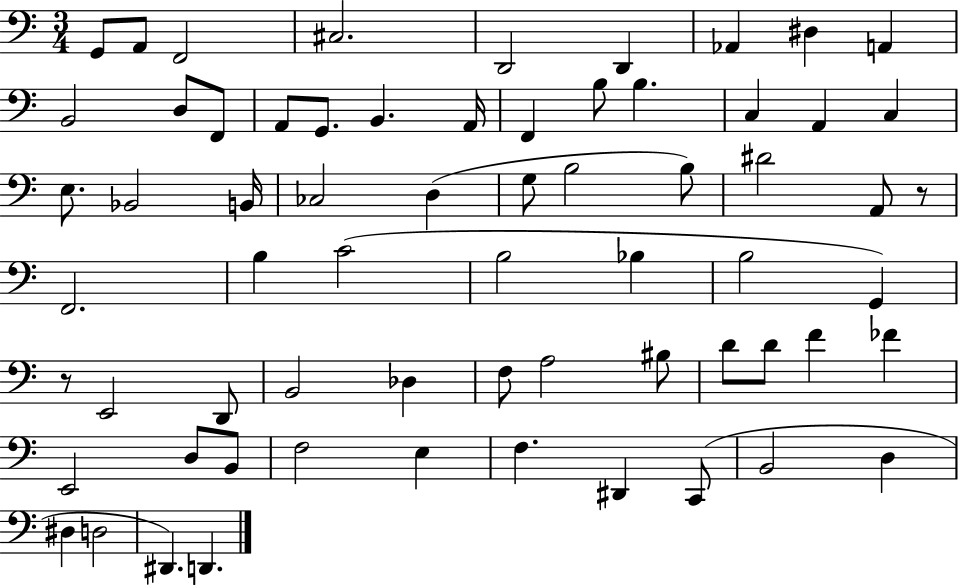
X:1
T:
M:3/4
L:1/8
K:C clef=bass
G,, A,, F,,4 | ^C,6 | D,,4 D,,2 | _A,,2 ^D,2 =A,,2 |
B,,4 D, F,, | A,, G,,3/2 B,,3 A,,/2 | F,,2 B, B,3 | C,2 A,,2 C,2 |
E,3/2 _B,,4 =B,,/2 | _C,4 (D,2 | G, B,4 B,) | ^D4 A,, z |
F,,6 | B,2 (C4 | B,4 _B,2 | B,4 G,,2) |
z E,,4 D,, | B,,4 _D,2 | F, A,4 ^B, | D D F2 _F2 |
E,,4 D, B,, | F,4 E,2 | F,3 ^D,,2 (C,, | B,,4 D,2 |
^D,2 =D,4 | ^D,,3) =D,,3 |]